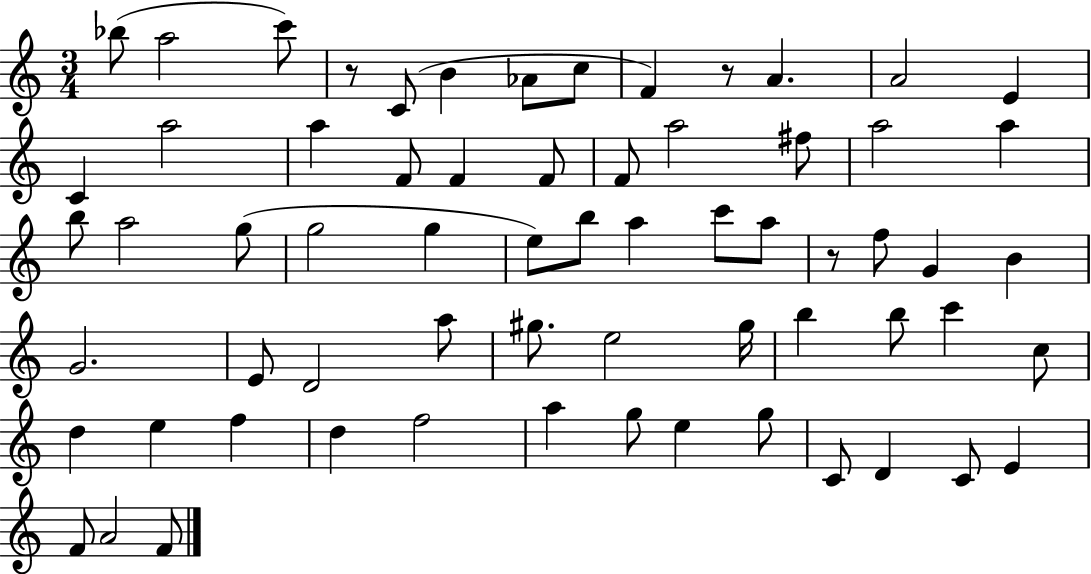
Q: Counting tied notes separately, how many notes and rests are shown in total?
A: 65